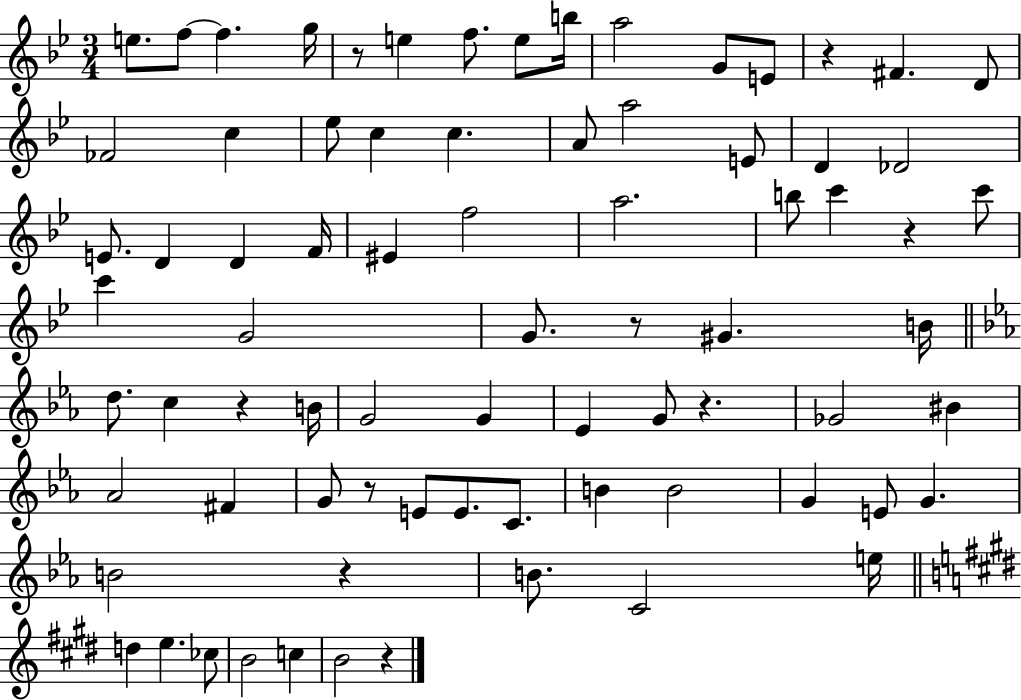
{
  \clef treble
  \numericTimeSignature
  \time 3/4
  \key bes \major
  e''8. f''8~ f''4. g''16 | r8 e''4 f''8. e''8 b''16 | a''2 g'8 e'8 | r4 fis'4. d'8 | \break fes'2 c''4 | ees''8 c''4 c''4. | a'8 a''2 e'8 | d'4 des'2 | \break e'8. d'4 d'4 f'16 | eis'4 f''2 | a''2. | b''8 c'''4 r4 c'''8 | \break c'''4 g'2 | g'8. r8 gis'4. b'16 | \bar "||" \break \key ees \major d''8. c''4 r4 b'16 | g'2 g'4 | ees'4 g'8 r4. | ges'2 bis'4 | \break aes'2 fis'4 | g'8 r8 e'8 e'8. c'8. | b'4 b'2 | g'4 e'8 g'4. | \break b'2 r4 | b'8. c'2 e''16 | \bar "||" \break \key e \major d''4 e''4. ces''8 | b'2 c''4 | b'2 r4 | \bar "|."
}